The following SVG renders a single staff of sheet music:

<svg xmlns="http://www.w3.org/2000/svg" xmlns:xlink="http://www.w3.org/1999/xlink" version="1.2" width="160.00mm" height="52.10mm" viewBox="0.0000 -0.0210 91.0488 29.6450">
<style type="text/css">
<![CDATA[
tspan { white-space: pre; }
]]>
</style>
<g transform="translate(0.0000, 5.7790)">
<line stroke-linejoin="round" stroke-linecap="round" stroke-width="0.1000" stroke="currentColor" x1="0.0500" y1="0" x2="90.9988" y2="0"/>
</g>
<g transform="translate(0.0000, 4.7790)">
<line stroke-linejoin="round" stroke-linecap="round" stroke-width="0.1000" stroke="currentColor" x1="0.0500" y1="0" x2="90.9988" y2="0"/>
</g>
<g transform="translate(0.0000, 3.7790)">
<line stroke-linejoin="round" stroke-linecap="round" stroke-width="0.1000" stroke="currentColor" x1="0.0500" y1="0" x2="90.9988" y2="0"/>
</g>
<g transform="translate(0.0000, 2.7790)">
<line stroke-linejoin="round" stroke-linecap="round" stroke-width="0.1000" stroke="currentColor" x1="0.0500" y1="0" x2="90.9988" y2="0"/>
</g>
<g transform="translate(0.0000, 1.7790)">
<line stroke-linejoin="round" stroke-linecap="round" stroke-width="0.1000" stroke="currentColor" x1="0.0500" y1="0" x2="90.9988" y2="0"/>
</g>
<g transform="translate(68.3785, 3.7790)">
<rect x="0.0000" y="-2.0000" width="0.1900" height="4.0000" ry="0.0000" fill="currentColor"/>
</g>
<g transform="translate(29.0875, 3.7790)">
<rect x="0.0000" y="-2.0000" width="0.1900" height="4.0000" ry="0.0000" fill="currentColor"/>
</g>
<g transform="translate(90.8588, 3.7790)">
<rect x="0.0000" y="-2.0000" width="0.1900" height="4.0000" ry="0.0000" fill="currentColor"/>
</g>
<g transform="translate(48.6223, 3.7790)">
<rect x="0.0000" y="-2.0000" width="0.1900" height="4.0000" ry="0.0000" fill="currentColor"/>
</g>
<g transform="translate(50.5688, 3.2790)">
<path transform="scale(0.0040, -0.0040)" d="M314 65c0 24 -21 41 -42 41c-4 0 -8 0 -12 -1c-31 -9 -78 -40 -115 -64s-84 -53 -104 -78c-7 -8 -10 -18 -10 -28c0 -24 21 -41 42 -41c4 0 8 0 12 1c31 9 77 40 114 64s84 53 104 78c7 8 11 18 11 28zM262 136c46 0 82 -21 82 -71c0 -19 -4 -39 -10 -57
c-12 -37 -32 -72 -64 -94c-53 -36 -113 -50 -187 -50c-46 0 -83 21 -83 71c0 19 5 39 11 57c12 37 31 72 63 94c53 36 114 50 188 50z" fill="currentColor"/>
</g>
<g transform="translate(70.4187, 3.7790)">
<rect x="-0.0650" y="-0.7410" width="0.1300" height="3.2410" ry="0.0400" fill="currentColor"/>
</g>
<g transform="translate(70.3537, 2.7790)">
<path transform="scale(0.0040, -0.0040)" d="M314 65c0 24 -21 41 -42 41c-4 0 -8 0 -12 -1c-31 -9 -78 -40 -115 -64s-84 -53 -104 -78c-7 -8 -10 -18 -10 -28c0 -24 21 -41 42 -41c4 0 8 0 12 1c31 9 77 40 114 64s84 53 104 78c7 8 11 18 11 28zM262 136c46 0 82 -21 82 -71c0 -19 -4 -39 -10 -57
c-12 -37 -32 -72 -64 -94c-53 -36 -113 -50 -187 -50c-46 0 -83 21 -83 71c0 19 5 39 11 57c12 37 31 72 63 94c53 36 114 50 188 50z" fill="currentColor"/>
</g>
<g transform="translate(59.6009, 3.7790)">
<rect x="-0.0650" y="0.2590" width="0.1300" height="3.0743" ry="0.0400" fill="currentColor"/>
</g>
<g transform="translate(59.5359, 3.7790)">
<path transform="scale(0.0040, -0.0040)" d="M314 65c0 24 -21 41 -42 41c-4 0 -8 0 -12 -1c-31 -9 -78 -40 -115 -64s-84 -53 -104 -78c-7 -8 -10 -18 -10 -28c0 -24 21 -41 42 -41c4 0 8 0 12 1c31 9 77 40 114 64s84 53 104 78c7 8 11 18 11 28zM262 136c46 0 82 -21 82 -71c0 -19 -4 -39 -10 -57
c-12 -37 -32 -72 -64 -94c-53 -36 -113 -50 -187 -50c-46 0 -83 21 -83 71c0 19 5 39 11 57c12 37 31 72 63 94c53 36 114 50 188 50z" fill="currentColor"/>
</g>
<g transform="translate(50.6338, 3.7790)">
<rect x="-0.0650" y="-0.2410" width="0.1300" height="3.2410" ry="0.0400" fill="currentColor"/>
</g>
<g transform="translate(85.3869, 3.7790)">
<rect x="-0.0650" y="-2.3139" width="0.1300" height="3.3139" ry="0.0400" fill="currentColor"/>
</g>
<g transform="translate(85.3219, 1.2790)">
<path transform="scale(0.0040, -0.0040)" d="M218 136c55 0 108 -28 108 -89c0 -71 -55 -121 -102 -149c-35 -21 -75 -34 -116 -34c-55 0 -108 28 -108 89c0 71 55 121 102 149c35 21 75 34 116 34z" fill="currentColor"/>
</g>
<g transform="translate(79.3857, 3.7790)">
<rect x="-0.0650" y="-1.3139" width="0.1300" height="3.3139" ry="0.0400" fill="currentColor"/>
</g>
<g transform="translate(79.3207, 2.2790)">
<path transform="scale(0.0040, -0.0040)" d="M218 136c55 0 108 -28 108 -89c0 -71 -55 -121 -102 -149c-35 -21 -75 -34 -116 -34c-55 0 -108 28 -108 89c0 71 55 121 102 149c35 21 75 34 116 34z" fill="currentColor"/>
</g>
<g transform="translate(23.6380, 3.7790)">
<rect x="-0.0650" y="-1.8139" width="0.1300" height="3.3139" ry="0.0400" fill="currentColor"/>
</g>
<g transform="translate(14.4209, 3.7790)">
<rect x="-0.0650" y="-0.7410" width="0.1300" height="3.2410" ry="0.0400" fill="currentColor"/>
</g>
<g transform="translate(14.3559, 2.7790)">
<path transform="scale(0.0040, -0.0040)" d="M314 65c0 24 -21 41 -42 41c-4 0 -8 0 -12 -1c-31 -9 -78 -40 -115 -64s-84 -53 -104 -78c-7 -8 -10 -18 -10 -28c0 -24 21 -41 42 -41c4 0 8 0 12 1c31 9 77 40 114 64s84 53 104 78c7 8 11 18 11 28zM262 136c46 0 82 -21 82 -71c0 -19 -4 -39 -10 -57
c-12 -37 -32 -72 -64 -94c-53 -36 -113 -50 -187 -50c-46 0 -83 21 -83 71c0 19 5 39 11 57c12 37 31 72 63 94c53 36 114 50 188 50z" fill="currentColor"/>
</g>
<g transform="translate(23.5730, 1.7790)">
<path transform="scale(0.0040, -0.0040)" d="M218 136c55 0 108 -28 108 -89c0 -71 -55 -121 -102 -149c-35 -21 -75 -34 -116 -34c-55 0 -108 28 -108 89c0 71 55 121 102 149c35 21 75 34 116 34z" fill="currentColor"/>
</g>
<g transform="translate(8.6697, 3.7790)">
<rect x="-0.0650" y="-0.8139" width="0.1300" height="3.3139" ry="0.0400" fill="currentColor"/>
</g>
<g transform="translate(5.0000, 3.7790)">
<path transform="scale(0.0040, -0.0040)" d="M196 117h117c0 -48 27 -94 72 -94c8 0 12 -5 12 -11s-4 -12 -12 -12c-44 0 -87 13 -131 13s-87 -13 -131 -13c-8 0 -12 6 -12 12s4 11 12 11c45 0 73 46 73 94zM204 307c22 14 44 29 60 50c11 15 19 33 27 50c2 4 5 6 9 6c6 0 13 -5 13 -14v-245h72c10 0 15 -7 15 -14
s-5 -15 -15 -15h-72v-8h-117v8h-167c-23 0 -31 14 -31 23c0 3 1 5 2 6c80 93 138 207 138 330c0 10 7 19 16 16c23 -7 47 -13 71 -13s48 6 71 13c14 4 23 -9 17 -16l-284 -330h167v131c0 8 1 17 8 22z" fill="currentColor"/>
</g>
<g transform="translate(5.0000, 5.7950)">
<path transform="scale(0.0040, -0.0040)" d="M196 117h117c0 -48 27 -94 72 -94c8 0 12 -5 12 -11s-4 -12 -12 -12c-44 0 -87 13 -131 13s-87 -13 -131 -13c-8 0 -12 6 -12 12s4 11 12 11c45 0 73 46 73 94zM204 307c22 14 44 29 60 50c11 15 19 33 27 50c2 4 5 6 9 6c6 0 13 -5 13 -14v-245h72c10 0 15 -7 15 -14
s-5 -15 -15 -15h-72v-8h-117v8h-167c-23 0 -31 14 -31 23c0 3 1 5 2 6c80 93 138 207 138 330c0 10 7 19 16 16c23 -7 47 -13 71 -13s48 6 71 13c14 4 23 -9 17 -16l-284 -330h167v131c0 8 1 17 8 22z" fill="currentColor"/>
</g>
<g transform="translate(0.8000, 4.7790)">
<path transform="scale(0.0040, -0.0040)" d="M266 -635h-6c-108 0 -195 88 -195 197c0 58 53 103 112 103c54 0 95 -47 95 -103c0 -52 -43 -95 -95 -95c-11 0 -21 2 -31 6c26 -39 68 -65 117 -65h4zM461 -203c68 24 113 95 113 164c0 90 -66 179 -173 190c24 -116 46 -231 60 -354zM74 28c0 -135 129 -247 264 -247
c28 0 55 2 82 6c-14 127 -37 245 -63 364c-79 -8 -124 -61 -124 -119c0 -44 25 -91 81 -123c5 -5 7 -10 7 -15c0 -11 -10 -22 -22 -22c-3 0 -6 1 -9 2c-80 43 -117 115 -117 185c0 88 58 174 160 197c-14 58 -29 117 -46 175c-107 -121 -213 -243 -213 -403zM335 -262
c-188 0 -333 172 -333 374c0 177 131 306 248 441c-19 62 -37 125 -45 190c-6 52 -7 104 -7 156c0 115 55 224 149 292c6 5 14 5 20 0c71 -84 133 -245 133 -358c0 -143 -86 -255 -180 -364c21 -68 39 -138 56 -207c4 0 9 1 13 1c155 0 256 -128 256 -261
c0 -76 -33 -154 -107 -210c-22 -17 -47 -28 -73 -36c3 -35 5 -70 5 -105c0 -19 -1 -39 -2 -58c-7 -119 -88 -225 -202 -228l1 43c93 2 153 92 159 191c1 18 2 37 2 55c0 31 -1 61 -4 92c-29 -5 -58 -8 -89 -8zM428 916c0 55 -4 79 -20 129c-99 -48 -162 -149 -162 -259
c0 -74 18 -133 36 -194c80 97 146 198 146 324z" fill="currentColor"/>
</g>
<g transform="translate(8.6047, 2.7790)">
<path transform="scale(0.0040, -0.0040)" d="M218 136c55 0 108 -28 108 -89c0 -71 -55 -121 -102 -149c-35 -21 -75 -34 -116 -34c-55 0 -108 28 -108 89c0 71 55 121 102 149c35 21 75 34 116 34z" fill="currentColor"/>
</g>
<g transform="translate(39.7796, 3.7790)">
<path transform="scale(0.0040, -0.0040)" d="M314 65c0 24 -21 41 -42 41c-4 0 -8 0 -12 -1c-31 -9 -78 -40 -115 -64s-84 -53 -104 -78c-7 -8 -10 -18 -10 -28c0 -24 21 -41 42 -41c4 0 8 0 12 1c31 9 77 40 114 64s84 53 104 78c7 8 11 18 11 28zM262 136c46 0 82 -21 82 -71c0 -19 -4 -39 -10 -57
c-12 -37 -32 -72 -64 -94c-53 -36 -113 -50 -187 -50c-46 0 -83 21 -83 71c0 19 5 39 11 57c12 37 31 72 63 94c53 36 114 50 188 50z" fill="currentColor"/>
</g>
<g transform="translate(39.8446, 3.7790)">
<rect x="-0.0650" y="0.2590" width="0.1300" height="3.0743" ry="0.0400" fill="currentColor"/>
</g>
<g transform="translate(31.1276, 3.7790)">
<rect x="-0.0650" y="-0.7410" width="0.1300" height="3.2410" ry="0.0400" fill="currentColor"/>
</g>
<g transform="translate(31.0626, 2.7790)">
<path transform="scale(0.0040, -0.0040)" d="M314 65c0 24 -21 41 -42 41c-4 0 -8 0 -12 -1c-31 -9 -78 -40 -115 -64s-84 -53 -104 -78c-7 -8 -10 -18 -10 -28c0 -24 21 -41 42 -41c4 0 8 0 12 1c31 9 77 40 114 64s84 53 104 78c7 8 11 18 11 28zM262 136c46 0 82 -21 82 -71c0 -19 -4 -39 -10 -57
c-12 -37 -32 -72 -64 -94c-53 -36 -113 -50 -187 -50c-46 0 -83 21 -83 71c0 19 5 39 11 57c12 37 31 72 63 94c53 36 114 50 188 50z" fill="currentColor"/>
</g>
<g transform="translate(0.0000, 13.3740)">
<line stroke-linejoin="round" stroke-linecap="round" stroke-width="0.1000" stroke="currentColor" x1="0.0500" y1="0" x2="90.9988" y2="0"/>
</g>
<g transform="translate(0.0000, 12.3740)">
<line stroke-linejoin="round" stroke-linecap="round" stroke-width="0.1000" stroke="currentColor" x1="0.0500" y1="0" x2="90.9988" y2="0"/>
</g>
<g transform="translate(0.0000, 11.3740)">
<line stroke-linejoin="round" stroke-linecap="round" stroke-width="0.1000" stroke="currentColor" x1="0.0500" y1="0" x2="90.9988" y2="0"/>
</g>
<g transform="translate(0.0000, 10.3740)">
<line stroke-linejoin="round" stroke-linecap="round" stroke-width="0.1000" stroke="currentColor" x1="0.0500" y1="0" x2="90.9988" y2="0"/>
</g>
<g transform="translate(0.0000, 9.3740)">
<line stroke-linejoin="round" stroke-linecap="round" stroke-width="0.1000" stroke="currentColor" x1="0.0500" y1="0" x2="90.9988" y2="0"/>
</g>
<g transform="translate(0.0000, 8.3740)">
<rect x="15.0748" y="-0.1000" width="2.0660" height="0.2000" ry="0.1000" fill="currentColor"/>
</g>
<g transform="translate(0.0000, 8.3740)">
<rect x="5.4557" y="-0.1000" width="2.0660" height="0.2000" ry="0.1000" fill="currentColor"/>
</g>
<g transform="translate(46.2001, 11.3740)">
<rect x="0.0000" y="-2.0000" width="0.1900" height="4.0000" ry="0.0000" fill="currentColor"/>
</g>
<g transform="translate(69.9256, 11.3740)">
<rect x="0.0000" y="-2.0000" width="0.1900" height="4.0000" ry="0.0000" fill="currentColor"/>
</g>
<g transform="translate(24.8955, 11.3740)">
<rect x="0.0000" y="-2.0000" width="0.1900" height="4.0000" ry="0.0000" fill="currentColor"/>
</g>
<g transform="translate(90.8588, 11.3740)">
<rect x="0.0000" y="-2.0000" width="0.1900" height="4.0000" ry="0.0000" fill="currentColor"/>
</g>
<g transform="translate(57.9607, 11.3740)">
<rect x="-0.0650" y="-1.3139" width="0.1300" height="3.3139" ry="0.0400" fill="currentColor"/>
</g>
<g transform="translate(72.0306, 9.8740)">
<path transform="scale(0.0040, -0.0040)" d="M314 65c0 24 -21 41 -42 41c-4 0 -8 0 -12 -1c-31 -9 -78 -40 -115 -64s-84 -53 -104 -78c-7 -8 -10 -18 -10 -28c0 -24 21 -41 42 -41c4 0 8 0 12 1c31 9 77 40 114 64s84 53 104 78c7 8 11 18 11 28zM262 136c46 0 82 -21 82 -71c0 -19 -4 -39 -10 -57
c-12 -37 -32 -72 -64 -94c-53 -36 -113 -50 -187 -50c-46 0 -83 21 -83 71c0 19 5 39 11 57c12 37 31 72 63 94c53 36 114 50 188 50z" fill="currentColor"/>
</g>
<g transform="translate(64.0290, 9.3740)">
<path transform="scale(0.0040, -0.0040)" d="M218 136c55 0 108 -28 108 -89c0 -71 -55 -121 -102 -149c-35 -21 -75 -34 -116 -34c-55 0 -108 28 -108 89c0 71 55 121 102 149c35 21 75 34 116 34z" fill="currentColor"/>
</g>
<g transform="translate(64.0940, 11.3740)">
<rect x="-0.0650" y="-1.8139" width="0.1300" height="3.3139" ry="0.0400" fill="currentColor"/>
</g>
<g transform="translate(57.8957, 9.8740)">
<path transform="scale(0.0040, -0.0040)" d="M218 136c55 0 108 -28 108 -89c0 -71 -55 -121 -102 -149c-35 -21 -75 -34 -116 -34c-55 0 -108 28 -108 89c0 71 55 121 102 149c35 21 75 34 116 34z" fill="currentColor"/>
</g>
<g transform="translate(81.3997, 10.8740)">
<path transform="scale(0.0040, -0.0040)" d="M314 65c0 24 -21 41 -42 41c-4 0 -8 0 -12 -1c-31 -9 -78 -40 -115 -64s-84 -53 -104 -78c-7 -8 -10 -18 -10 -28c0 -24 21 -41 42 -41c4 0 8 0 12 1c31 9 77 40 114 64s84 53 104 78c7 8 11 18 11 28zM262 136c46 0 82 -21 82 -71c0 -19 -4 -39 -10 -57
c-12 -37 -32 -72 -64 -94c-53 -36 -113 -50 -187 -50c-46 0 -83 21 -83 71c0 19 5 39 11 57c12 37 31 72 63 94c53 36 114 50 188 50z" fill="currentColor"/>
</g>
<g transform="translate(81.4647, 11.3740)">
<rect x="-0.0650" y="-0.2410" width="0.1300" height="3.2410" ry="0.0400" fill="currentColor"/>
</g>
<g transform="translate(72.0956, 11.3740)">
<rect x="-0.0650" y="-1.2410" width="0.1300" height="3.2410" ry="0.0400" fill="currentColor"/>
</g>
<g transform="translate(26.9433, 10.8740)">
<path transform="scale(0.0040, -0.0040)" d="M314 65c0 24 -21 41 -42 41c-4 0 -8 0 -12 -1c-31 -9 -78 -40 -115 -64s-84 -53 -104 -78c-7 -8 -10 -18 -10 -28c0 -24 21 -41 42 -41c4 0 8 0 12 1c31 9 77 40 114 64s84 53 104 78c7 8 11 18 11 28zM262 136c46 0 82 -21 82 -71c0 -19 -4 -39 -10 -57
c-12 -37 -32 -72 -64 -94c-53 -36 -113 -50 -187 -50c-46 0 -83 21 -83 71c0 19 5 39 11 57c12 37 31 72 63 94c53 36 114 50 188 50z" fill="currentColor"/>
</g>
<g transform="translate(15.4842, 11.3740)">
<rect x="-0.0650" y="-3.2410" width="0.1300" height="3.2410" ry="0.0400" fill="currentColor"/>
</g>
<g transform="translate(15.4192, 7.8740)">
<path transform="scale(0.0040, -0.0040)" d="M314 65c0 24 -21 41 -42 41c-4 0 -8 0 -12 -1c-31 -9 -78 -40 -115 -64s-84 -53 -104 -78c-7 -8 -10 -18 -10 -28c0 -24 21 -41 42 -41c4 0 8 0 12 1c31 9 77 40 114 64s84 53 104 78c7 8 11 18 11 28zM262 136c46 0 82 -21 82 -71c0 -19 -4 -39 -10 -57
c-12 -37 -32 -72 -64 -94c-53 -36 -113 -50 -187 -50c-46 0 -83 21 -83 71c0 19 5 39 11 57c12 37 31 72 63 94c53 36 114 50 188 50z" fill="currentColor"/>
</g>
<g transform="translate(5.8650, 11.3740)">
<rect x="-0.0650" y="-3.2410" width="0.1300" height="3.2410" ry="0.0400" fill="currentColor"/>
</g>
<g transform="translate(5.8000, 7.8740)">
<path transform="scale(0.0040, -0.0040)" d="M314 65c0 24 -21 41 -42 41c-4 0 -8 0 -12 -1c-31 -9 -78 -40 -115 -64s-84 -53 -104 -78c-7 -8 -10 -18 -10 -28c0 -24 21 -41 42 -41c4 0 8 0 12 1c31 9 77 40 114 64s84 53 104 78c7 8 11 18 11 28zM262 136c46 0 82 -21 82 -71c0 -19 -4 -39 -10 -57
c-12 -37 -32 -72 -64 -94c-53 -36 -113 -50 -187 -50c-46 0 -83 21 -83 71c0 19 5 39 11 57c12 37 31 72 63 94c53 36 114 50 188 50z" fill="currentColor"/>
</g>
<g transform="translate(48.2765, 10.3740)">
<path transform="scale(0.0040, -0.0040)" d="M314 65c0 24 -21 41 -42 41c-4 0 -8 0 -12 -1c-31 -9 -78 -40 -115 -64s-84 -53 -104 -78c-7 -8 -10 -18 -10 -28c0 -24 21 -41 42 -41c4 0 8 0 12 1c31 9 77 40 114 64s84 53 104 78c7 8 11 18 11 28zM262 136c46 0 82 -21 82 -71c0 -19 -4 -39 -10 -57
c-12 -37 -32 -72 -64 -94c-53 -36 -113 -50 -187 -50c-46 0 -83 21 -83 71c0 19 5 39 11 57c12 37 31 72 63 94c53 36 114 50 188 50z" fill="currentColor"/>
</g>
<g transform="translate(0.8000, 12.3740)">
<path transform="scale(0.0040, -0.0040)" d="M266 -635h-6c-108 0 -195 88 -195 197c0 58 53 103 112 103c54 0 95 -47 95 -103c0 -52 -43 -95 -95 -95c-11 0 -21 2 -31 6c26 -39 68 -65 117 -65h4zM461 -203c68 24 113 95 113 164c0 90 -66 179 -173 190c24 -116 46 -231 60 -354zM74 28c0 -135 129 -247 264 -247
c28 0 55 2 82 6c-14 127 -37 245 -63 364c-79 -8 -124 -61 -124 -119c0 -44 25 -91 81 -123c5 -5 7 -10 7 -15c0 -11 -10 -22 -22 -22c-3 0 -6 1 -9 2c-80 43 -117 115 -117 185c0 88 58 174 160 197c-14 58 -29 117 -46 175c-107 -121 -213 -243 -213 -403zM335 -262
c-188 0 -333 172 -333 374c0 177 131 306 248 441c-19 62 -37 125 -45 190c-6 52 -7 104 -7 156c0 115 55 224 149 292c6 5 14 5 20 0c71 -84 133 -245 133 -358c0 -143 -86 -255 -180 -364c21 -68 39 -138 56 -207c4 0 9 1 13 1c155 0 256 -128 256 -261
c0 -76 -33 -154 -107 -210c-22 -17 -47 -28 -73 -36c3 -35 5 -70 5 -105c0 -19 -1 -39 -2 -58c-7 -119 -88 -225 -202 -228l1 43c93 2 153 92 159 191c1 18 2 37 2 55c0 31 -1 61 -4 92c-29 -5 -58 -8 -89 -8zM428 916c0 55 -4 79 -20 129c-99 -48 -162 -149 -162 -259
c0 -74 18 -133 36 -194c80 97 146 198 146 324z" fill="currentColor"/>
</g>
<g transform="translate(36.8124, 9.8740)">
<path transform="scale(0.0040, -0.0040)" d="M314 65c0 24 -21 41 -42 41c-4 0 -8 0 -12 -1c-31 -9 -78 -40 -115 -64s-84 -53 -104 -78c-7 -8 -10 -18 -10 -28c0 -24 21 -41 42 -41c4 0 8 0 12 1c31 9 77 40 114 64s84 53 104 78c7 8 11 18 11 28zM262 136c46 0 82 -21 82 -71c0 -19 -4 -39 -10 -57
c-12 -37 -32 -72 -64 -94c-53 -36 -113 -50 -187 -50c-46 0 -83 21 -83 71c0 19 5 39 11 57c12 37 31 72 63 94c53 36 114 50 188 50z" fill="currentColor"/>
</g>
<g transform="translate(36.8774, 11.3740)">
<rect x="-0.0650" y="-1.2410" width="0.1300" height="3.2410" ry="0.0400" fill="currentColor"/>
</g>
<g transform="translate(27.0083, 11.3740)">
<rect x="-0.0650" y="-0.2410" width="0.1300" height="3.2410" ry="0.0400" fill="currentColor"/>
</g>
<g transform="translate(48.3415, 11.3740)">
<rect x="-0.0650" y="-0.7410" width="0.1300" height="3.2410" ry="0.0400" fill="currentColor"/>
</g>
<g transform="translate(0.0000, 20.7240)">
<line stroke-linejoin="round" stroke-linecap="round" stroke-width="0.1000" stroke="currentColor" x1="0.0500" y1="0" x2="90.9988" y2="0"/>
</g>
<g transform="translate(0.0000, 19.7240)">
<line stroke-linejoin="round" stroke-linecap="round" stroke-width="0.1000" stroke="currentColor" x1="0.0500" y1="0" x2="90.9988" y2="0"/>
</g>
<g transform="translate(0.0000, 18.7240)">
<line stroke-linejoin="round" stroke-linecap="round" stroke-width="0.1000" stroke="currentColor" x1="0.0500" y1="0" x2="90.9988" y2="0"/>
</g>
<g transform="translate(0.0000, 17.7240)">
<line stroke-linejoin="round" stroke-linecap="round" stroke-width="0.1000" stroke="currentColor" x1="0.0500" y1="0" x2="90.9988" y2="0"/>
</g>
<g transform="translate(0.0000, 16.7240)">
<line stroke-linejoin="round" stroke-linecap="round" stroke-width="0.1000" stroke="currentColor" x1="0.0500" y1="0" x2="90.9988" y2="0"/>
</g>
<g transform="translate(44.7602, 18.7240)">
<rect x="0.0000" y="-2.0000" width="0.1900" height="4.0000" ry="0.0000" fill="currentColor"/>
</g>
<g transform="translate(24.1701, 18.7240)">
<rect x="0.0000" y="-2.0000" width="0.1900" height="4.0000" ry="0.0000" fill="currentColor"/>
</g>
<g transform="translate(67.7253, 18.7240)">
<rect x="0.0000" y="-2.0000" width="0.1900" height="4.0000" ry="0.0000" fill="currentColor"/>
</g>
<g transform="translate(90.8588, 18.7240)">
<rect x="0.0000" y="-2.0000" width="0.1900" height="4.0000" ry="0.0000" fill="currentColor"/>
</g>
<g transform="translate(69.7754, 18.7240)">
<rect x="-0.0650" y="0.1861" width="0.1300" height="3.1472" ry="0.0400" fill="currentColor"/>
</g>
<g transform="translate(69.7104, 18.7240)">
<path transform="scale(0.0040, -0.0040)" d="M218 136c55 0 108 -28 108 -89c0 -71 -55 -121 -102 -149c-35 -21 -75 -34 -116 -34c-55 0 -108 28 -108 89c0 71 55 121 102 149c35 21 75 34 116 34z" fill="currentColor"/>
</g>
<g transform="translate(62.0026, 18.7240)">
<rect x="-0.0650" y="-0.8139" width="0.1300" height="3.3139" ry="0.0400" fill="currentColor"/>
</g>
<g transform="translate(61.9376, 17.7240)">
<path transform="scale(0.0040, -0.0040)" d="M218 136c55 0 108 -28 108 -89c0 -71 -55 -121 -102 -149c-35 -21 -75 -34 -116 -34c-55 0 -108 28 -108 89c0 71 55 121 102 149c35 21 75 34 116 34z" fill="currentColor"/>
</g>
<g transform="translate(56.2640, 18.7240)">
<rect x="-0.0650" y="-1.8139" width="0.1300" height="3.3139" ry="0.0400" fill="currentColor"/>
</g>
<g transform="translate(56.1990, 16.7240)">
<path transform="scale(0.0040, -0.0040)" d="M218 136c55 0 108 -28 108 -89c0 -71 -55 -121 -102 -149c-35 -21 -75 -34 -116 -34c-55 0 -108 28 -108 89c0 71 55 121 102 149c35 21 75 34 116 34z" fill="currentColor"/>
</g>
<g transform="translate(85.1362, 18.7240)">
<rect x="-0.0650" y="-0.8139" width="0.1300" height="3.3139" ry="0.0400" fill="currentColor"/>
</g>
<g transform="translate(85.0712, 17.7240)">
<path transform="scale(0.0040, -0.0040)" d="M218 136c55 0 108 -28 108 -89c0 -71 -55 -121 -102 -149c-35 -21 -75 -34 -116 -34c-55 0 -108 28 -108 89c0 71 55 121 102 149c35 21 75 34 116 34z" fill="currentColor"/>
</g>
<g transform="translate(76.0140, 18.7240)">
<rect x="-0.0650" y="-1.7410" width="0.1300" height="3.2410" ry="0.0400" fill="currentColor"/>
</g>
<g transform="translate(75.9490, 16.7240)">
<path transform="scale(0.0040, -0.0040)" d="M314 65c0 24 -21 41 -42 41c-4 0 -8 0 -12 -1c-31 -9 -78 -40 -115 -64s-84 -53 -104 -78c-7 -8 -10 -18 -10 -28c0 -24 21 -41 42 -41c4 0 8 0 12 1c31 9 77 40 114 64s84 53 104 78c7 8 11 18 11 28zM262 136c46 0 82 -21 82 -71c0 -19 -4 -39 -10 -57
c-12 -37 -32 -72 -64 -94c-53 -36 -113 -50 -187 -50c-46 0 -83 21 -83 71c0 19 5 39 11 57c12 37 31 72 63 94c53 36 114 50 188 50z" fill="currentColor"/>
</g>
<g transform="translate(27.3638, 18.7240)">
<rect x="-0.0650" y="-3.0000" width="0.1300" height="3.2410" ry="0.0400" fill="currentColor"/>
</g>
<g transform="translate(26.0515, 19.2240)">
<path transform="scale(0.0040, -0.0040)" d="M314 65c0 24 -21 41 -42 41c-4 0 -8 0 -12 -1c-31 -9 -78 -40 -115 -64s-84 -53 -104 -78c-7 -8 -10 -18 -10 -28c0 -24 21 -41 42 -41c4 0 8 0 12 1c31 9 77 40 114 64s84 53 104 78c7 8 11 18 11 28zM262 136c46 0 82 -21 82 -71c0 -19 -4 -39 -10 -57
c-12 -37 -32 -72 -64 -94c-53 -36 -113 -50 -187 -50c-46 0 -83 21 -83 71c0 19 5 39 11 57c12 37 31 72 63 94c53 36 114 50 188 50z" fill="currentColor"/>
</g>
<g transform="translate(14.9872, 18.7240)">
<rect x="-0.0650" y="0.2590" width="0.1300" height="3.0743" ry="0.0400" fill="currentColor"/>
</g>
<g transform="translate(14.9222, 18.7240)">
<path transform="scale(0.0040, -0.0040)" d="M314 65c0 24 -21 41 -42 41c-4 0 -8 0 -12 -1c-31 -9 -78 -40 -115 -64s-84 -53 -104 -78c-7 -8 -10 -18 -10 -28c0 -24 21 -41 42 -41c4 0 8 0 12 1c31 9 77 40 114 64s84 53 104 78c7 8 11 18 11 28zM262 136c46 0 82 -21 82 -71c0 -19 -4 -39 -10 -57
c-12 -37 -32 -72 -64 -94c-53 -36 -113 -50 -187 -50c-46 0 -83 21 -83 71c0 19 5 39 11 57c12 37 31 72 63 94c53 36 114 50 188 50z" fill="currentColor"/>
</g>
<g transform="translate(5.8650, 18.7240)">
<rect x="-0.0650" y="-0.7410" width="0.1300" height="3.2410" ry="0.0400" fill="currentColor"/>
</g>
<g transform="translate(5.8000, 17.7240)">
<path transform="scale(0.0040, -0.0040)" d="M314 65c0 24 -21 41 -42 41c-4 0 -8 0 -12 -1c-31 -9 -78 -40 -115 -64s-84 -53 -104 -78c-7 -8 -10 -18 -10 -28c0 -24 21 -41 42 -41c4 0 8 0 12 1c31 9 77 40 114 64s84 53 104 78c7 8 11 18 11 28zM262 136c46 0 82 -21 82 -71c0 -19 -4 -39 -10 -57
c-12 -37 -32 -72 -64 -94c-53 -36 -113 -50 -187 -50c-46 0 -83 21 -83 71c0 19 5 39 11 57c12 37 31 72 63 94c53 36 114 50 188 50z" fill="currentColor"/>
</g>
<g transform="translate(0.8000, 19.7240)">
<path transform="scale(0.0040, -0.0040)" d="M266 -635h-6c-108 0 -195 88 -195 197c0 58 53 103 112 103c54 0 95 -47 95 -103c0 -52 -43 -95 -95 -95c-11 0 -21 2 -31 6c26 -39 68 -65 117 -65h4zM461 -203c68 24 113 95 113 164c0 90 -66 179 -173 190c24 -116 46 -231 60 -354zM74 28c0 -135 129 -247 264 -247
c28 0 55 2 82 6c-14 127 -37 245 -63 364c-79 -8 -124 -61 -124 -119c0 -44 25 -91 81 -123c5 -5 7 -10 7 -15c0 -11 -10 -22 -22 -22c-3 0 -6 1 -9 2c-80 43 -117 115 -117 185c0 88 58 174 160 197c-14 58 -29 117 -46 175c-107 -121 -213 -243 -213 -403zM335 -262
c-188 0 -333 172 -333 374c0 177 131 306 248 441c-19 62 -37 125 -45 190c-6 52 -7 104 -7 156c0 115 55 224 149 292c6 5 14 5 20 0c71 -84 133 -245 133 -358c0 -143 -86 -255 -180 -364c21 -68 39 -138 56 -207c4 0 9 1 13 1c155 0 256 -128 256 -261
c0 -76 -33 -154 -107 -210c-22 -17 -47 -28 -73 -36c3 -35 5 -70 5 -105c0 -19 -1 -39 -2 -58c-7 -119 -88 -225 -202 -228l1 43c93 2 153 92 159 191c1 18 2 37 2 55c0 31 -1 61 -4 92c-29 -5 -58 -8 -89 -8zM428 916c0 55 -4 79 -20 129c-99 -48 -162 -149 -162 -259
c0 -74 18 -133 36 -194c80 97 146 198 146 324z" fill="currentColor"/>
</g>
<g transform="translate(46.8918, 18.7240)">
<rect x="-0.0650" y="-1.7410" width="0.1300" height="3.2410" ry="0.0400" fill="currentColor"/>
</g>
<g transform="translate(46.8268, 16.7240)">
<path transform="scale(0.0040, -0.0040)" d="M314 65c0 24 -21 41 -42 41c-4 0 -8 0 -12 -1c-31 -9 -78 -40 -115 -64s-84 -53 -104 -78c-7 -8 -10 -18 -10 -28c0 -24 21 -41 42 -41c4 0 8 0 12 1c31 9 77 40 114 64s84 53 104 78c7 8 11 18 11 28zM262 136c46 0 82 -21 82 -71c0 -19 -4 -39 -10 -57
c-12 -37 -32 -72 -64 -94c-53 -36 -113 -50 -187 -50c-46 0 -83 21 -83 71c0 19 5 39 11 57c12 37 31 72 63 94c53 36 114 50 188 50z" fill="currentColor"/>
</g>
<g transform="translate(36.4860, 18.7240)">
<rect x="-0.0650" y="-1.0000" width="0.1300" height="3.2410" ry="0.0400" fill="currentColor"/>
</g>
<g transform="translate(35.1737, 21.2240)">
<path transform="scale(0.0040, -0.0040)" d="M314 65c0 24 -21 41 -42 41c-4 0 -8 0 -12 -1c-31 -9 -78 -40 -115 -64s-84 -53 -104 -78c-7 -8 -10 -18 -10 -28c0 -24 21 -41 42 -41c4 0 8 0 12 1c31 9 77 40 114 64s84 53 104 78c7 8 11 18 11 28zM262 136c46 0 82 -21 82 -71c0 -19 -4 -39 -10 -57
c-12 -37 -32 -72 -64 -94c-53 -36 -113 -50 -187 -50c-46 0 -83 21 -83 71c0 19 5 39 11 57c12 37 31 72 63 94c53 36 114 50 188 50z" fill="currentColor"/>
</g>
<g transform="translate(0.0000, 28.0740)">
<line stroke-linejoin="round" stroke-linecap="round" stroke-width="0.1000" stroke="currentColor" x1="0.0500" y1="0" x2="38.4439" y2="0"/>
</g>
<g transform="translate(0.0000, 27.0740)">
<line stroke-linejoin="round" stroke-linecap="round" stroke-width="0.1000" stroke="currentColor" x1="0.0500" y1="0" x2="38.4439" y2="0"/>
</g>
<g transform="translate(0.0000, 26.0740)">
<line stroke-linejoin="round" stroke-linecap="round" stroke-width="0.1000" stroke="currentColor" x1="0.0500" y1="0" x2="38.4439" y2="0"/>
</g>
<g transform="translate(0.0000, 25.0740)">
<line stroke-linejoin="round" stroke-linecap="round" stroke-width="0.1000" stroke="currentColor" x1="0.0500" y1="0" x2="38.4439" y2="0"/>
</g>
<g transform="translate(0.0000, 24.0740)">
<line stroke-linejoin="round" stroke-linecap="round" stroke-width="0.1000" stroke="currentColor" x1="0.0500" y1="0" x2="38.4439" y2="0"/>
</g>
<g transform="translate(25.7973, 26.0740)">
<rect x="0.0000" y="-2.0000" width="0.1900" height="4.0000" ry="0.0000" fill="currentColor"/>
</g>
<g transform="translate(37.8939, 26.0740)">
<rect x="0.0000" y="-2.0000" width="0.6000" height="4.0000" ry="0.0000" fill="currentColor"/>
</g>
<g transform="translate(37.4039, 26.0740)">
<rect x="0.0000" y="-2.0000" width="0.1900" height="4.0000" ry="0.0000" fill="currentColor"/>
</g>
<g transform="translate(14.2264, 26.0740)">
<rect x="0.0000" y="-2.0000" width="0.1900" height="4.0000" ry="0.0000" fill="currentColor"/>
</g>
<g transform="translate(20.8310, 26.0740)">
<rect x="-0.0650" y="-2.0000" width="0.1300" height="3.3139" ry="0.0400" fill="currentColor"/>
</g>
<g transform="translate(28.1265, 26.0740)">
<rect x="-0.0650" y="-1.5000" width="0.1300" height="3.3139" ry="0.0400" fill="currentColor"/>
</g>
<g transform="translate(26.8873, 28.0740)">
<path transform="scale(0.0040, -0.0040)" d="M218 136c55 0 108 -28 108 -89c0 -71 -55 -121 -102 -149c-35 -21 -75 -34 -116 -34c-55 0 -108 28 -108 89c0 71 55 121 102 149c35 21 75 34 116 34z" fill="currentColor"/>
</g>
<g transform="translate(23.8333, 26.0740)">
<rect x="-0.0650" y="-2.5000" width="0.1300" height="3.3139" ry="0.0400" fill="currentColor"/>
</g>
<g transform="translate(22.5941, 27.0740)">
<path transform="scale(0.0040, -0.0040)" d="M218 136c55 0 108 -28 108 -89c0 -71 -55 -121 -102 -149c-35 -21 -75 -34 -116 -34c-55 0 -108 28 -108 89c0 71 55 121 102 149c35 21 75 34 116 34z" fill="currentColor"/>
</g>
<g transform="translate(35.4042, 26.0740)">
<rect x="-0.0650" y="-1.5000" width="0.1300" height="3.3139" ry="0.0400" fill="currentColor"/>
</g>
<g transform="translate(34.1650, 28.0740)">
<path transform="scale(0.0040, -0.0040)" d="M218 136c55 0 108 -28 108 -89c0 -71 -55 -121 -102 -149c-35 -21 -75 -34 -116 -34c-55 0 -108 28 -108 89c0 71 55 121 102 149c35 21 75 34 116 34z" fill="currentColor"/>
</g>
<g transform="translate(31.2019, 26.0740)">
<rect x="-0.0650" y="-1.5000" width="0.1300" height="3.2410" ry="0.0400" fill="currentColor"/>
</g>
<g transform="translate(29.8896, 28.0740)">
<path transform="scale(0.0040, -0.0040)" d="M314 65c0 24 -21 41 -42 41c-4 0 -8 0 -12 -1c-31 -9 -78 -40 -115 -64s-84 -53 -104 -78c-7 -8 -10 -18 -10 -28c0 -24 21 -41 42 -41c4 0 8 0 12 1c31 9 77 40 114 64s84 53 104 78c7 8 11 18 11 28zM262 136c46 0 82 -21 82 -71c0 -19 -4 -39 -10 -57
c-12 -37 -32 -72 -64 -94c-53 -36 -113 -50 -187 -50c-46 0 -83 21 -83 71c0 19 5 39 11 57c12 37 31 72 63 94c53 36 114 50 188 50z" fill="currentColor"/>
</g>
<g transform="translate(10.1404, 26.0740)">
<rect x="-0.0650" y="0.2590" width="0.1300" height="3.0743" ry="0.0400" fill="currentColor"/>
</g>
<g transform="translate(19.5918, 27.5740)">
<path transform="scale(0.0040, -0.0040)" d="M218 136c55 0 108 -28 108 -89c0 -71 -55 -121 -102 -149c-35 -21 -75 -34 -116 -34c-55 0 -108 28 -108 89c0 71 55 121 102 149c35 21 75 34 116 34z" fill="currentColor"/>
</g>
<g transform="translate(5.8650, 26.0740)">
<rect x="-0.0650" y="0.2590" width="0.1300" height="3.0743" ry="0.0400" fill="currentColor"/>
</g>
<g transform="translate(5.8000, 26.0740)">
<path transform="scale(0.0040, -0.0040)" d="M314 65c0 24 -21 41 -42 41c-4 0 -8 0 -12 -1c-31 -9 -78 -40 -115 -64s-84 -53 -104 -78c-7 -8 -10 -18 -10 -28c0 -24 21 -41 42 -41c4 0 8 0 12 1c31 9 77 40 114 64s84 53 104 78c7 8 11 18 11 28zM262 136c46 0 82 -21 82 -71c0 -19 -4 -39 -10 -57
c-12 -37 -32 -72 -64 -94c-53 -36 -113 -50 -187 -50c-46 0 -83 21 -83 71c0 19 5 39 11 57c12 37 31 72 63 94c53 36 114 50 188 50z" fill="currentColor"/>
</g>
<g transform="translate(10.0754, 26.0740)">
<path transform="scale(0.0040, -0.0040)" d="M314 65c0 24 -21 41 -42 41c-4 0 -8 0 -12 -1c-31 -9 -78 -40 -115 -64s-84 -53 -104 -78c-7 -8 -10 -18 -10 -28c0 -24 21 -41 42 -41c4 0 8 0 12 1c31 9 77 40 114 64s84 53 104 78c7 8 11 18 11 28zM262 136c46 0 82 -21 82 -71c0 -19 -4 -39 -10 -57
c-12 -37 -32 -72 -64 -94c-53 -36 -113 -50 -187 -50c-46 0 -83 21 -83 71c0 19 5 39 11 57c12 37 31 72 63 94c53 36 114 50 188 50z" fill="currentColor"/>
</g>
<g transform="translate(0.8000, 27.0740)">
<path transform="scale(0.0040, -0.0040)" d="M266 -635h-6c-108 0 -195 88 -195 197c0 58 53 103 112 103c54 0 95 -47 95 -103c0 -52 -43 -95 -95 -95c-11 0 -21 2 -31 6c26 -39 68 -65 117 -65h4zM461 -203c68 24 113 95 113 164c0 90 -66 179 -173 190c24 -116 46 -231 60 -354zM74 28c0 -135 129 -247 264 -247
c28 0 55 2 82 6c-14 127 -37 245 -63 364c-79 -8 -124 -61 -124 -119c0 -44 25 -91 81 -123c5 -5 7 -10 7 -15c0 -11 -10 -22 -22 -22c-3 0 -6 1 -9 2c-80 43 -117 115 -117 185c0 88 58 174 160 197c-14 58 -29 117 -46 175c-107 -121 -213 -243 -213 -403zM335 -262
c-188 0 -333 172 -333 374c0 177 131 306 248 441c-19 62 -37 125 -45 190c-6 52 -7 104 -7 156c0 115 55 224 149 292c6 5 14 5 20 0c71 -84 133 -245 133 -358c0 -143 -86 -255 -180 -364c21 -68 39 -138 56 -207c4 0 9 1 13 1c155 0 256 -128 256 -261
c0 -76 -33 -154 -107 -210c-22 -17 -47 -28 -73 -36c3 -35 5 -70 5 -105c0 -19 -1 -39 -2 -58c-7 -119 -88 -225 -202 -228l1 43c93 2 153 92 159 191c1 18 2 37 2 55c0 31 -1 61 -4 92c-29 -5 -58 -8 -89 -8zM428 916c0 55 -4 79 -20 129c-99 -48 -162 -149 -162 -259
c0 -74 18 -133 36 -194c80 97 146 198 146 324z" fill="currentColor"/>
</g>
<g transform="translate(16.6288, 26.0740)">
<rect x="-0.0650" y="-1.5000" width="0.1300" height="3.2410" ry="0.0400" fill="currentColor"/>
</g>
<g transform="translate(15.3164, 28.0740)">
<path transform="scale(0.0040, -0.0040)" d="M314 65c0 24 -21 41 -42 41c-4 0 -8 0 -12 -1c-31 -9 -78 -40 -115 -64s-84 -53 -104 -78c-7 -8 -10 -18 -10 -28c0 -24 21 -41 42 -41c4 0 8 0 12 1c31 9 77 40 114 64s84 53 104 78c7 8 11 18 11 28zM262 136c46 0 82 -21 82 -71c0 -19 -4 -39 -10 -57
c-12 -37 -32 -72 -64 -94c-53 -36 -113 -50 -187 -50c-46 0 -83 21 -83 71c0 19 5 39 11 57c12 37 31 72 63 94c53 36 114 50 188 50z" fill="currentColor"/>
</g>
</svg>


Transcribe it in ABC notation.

X:1
T:
M:4/4
L:1/8
K:C
d2 d4 f2 | d4 B4 | c4 B4 | d4 e2 g2 |
b4 b4 | c4 e4 | d4 e2 f2 | e4 c4 |
d4 B4 | A4 D4 | f4 f2 d2 | B2 f4 d2 |
B4 B4 | E4 F2 G2 | E2 E4 E2 |]